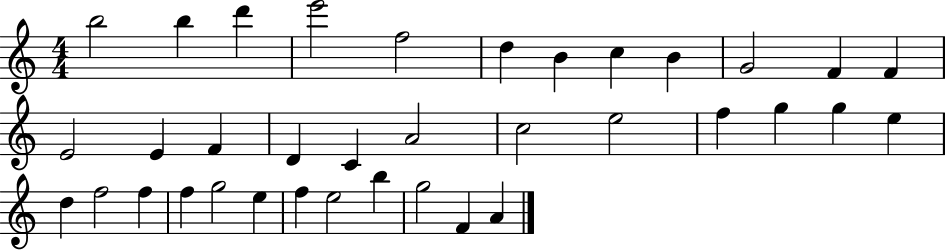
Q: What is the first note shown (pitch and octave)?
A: B5